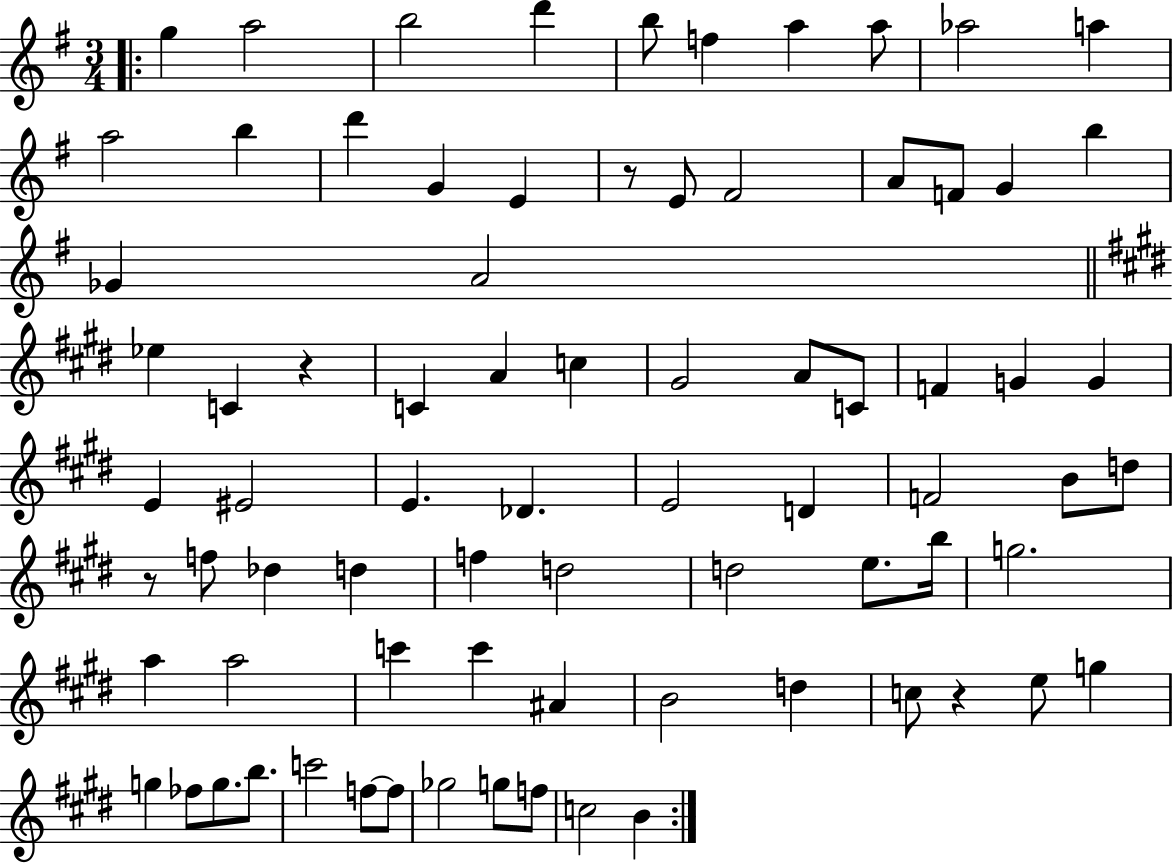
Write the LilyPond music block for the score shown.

{
  \clef treble
  \numericTimeSignature
  \time 3/4
  \key g \major
  \repeat volta 2 { \bar ".|:" g''4 a''2 | b''2 d'''4 | b''8 f''4 a''4 a''8 | aes''2 a''4 | \break a''2 b''4 | d'''4 g'4 e'4 | r8 e'8 fis'2 | a'8 f'8 g'4 b''4 | \break ges'4 a'2 | \bar "||" \break \key e \major ees''4 c'4 r4 | c'4 a'4 c''4 | gis'2 a'8 c'8 | f'4 g'4 g'4 | \break e'4 eis'2 | e'4. des'4. | e'2 d'4 | f'2 b'8 d''8 | \break r8 f''8 des''4 d''4 | f''4 d''2 | d''2 e''8. b''16 | g''2. | \break a''4 a''2 | c'''4 c'''4 ais'4 | b'2 d''4 | c''8 r4 e''8 g''4 | \break g''4 fes''8 g''8. b''8. | c'''2 f''8~ f''8 | ges''2 g''8 f''8 | c''2 b'4 | \break }
}